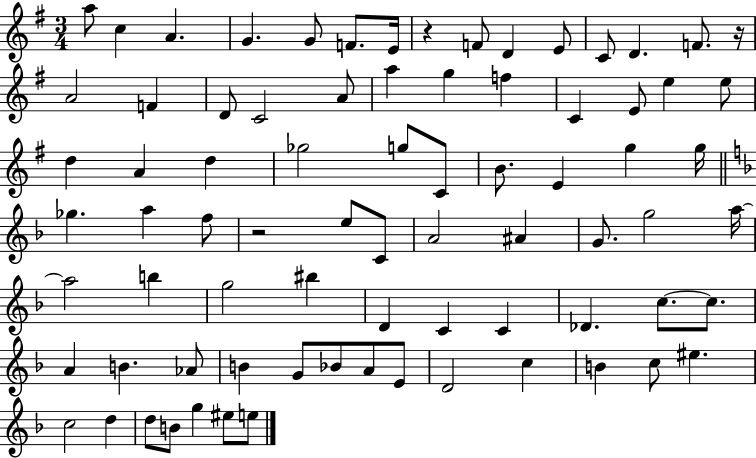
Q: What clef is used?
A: treble